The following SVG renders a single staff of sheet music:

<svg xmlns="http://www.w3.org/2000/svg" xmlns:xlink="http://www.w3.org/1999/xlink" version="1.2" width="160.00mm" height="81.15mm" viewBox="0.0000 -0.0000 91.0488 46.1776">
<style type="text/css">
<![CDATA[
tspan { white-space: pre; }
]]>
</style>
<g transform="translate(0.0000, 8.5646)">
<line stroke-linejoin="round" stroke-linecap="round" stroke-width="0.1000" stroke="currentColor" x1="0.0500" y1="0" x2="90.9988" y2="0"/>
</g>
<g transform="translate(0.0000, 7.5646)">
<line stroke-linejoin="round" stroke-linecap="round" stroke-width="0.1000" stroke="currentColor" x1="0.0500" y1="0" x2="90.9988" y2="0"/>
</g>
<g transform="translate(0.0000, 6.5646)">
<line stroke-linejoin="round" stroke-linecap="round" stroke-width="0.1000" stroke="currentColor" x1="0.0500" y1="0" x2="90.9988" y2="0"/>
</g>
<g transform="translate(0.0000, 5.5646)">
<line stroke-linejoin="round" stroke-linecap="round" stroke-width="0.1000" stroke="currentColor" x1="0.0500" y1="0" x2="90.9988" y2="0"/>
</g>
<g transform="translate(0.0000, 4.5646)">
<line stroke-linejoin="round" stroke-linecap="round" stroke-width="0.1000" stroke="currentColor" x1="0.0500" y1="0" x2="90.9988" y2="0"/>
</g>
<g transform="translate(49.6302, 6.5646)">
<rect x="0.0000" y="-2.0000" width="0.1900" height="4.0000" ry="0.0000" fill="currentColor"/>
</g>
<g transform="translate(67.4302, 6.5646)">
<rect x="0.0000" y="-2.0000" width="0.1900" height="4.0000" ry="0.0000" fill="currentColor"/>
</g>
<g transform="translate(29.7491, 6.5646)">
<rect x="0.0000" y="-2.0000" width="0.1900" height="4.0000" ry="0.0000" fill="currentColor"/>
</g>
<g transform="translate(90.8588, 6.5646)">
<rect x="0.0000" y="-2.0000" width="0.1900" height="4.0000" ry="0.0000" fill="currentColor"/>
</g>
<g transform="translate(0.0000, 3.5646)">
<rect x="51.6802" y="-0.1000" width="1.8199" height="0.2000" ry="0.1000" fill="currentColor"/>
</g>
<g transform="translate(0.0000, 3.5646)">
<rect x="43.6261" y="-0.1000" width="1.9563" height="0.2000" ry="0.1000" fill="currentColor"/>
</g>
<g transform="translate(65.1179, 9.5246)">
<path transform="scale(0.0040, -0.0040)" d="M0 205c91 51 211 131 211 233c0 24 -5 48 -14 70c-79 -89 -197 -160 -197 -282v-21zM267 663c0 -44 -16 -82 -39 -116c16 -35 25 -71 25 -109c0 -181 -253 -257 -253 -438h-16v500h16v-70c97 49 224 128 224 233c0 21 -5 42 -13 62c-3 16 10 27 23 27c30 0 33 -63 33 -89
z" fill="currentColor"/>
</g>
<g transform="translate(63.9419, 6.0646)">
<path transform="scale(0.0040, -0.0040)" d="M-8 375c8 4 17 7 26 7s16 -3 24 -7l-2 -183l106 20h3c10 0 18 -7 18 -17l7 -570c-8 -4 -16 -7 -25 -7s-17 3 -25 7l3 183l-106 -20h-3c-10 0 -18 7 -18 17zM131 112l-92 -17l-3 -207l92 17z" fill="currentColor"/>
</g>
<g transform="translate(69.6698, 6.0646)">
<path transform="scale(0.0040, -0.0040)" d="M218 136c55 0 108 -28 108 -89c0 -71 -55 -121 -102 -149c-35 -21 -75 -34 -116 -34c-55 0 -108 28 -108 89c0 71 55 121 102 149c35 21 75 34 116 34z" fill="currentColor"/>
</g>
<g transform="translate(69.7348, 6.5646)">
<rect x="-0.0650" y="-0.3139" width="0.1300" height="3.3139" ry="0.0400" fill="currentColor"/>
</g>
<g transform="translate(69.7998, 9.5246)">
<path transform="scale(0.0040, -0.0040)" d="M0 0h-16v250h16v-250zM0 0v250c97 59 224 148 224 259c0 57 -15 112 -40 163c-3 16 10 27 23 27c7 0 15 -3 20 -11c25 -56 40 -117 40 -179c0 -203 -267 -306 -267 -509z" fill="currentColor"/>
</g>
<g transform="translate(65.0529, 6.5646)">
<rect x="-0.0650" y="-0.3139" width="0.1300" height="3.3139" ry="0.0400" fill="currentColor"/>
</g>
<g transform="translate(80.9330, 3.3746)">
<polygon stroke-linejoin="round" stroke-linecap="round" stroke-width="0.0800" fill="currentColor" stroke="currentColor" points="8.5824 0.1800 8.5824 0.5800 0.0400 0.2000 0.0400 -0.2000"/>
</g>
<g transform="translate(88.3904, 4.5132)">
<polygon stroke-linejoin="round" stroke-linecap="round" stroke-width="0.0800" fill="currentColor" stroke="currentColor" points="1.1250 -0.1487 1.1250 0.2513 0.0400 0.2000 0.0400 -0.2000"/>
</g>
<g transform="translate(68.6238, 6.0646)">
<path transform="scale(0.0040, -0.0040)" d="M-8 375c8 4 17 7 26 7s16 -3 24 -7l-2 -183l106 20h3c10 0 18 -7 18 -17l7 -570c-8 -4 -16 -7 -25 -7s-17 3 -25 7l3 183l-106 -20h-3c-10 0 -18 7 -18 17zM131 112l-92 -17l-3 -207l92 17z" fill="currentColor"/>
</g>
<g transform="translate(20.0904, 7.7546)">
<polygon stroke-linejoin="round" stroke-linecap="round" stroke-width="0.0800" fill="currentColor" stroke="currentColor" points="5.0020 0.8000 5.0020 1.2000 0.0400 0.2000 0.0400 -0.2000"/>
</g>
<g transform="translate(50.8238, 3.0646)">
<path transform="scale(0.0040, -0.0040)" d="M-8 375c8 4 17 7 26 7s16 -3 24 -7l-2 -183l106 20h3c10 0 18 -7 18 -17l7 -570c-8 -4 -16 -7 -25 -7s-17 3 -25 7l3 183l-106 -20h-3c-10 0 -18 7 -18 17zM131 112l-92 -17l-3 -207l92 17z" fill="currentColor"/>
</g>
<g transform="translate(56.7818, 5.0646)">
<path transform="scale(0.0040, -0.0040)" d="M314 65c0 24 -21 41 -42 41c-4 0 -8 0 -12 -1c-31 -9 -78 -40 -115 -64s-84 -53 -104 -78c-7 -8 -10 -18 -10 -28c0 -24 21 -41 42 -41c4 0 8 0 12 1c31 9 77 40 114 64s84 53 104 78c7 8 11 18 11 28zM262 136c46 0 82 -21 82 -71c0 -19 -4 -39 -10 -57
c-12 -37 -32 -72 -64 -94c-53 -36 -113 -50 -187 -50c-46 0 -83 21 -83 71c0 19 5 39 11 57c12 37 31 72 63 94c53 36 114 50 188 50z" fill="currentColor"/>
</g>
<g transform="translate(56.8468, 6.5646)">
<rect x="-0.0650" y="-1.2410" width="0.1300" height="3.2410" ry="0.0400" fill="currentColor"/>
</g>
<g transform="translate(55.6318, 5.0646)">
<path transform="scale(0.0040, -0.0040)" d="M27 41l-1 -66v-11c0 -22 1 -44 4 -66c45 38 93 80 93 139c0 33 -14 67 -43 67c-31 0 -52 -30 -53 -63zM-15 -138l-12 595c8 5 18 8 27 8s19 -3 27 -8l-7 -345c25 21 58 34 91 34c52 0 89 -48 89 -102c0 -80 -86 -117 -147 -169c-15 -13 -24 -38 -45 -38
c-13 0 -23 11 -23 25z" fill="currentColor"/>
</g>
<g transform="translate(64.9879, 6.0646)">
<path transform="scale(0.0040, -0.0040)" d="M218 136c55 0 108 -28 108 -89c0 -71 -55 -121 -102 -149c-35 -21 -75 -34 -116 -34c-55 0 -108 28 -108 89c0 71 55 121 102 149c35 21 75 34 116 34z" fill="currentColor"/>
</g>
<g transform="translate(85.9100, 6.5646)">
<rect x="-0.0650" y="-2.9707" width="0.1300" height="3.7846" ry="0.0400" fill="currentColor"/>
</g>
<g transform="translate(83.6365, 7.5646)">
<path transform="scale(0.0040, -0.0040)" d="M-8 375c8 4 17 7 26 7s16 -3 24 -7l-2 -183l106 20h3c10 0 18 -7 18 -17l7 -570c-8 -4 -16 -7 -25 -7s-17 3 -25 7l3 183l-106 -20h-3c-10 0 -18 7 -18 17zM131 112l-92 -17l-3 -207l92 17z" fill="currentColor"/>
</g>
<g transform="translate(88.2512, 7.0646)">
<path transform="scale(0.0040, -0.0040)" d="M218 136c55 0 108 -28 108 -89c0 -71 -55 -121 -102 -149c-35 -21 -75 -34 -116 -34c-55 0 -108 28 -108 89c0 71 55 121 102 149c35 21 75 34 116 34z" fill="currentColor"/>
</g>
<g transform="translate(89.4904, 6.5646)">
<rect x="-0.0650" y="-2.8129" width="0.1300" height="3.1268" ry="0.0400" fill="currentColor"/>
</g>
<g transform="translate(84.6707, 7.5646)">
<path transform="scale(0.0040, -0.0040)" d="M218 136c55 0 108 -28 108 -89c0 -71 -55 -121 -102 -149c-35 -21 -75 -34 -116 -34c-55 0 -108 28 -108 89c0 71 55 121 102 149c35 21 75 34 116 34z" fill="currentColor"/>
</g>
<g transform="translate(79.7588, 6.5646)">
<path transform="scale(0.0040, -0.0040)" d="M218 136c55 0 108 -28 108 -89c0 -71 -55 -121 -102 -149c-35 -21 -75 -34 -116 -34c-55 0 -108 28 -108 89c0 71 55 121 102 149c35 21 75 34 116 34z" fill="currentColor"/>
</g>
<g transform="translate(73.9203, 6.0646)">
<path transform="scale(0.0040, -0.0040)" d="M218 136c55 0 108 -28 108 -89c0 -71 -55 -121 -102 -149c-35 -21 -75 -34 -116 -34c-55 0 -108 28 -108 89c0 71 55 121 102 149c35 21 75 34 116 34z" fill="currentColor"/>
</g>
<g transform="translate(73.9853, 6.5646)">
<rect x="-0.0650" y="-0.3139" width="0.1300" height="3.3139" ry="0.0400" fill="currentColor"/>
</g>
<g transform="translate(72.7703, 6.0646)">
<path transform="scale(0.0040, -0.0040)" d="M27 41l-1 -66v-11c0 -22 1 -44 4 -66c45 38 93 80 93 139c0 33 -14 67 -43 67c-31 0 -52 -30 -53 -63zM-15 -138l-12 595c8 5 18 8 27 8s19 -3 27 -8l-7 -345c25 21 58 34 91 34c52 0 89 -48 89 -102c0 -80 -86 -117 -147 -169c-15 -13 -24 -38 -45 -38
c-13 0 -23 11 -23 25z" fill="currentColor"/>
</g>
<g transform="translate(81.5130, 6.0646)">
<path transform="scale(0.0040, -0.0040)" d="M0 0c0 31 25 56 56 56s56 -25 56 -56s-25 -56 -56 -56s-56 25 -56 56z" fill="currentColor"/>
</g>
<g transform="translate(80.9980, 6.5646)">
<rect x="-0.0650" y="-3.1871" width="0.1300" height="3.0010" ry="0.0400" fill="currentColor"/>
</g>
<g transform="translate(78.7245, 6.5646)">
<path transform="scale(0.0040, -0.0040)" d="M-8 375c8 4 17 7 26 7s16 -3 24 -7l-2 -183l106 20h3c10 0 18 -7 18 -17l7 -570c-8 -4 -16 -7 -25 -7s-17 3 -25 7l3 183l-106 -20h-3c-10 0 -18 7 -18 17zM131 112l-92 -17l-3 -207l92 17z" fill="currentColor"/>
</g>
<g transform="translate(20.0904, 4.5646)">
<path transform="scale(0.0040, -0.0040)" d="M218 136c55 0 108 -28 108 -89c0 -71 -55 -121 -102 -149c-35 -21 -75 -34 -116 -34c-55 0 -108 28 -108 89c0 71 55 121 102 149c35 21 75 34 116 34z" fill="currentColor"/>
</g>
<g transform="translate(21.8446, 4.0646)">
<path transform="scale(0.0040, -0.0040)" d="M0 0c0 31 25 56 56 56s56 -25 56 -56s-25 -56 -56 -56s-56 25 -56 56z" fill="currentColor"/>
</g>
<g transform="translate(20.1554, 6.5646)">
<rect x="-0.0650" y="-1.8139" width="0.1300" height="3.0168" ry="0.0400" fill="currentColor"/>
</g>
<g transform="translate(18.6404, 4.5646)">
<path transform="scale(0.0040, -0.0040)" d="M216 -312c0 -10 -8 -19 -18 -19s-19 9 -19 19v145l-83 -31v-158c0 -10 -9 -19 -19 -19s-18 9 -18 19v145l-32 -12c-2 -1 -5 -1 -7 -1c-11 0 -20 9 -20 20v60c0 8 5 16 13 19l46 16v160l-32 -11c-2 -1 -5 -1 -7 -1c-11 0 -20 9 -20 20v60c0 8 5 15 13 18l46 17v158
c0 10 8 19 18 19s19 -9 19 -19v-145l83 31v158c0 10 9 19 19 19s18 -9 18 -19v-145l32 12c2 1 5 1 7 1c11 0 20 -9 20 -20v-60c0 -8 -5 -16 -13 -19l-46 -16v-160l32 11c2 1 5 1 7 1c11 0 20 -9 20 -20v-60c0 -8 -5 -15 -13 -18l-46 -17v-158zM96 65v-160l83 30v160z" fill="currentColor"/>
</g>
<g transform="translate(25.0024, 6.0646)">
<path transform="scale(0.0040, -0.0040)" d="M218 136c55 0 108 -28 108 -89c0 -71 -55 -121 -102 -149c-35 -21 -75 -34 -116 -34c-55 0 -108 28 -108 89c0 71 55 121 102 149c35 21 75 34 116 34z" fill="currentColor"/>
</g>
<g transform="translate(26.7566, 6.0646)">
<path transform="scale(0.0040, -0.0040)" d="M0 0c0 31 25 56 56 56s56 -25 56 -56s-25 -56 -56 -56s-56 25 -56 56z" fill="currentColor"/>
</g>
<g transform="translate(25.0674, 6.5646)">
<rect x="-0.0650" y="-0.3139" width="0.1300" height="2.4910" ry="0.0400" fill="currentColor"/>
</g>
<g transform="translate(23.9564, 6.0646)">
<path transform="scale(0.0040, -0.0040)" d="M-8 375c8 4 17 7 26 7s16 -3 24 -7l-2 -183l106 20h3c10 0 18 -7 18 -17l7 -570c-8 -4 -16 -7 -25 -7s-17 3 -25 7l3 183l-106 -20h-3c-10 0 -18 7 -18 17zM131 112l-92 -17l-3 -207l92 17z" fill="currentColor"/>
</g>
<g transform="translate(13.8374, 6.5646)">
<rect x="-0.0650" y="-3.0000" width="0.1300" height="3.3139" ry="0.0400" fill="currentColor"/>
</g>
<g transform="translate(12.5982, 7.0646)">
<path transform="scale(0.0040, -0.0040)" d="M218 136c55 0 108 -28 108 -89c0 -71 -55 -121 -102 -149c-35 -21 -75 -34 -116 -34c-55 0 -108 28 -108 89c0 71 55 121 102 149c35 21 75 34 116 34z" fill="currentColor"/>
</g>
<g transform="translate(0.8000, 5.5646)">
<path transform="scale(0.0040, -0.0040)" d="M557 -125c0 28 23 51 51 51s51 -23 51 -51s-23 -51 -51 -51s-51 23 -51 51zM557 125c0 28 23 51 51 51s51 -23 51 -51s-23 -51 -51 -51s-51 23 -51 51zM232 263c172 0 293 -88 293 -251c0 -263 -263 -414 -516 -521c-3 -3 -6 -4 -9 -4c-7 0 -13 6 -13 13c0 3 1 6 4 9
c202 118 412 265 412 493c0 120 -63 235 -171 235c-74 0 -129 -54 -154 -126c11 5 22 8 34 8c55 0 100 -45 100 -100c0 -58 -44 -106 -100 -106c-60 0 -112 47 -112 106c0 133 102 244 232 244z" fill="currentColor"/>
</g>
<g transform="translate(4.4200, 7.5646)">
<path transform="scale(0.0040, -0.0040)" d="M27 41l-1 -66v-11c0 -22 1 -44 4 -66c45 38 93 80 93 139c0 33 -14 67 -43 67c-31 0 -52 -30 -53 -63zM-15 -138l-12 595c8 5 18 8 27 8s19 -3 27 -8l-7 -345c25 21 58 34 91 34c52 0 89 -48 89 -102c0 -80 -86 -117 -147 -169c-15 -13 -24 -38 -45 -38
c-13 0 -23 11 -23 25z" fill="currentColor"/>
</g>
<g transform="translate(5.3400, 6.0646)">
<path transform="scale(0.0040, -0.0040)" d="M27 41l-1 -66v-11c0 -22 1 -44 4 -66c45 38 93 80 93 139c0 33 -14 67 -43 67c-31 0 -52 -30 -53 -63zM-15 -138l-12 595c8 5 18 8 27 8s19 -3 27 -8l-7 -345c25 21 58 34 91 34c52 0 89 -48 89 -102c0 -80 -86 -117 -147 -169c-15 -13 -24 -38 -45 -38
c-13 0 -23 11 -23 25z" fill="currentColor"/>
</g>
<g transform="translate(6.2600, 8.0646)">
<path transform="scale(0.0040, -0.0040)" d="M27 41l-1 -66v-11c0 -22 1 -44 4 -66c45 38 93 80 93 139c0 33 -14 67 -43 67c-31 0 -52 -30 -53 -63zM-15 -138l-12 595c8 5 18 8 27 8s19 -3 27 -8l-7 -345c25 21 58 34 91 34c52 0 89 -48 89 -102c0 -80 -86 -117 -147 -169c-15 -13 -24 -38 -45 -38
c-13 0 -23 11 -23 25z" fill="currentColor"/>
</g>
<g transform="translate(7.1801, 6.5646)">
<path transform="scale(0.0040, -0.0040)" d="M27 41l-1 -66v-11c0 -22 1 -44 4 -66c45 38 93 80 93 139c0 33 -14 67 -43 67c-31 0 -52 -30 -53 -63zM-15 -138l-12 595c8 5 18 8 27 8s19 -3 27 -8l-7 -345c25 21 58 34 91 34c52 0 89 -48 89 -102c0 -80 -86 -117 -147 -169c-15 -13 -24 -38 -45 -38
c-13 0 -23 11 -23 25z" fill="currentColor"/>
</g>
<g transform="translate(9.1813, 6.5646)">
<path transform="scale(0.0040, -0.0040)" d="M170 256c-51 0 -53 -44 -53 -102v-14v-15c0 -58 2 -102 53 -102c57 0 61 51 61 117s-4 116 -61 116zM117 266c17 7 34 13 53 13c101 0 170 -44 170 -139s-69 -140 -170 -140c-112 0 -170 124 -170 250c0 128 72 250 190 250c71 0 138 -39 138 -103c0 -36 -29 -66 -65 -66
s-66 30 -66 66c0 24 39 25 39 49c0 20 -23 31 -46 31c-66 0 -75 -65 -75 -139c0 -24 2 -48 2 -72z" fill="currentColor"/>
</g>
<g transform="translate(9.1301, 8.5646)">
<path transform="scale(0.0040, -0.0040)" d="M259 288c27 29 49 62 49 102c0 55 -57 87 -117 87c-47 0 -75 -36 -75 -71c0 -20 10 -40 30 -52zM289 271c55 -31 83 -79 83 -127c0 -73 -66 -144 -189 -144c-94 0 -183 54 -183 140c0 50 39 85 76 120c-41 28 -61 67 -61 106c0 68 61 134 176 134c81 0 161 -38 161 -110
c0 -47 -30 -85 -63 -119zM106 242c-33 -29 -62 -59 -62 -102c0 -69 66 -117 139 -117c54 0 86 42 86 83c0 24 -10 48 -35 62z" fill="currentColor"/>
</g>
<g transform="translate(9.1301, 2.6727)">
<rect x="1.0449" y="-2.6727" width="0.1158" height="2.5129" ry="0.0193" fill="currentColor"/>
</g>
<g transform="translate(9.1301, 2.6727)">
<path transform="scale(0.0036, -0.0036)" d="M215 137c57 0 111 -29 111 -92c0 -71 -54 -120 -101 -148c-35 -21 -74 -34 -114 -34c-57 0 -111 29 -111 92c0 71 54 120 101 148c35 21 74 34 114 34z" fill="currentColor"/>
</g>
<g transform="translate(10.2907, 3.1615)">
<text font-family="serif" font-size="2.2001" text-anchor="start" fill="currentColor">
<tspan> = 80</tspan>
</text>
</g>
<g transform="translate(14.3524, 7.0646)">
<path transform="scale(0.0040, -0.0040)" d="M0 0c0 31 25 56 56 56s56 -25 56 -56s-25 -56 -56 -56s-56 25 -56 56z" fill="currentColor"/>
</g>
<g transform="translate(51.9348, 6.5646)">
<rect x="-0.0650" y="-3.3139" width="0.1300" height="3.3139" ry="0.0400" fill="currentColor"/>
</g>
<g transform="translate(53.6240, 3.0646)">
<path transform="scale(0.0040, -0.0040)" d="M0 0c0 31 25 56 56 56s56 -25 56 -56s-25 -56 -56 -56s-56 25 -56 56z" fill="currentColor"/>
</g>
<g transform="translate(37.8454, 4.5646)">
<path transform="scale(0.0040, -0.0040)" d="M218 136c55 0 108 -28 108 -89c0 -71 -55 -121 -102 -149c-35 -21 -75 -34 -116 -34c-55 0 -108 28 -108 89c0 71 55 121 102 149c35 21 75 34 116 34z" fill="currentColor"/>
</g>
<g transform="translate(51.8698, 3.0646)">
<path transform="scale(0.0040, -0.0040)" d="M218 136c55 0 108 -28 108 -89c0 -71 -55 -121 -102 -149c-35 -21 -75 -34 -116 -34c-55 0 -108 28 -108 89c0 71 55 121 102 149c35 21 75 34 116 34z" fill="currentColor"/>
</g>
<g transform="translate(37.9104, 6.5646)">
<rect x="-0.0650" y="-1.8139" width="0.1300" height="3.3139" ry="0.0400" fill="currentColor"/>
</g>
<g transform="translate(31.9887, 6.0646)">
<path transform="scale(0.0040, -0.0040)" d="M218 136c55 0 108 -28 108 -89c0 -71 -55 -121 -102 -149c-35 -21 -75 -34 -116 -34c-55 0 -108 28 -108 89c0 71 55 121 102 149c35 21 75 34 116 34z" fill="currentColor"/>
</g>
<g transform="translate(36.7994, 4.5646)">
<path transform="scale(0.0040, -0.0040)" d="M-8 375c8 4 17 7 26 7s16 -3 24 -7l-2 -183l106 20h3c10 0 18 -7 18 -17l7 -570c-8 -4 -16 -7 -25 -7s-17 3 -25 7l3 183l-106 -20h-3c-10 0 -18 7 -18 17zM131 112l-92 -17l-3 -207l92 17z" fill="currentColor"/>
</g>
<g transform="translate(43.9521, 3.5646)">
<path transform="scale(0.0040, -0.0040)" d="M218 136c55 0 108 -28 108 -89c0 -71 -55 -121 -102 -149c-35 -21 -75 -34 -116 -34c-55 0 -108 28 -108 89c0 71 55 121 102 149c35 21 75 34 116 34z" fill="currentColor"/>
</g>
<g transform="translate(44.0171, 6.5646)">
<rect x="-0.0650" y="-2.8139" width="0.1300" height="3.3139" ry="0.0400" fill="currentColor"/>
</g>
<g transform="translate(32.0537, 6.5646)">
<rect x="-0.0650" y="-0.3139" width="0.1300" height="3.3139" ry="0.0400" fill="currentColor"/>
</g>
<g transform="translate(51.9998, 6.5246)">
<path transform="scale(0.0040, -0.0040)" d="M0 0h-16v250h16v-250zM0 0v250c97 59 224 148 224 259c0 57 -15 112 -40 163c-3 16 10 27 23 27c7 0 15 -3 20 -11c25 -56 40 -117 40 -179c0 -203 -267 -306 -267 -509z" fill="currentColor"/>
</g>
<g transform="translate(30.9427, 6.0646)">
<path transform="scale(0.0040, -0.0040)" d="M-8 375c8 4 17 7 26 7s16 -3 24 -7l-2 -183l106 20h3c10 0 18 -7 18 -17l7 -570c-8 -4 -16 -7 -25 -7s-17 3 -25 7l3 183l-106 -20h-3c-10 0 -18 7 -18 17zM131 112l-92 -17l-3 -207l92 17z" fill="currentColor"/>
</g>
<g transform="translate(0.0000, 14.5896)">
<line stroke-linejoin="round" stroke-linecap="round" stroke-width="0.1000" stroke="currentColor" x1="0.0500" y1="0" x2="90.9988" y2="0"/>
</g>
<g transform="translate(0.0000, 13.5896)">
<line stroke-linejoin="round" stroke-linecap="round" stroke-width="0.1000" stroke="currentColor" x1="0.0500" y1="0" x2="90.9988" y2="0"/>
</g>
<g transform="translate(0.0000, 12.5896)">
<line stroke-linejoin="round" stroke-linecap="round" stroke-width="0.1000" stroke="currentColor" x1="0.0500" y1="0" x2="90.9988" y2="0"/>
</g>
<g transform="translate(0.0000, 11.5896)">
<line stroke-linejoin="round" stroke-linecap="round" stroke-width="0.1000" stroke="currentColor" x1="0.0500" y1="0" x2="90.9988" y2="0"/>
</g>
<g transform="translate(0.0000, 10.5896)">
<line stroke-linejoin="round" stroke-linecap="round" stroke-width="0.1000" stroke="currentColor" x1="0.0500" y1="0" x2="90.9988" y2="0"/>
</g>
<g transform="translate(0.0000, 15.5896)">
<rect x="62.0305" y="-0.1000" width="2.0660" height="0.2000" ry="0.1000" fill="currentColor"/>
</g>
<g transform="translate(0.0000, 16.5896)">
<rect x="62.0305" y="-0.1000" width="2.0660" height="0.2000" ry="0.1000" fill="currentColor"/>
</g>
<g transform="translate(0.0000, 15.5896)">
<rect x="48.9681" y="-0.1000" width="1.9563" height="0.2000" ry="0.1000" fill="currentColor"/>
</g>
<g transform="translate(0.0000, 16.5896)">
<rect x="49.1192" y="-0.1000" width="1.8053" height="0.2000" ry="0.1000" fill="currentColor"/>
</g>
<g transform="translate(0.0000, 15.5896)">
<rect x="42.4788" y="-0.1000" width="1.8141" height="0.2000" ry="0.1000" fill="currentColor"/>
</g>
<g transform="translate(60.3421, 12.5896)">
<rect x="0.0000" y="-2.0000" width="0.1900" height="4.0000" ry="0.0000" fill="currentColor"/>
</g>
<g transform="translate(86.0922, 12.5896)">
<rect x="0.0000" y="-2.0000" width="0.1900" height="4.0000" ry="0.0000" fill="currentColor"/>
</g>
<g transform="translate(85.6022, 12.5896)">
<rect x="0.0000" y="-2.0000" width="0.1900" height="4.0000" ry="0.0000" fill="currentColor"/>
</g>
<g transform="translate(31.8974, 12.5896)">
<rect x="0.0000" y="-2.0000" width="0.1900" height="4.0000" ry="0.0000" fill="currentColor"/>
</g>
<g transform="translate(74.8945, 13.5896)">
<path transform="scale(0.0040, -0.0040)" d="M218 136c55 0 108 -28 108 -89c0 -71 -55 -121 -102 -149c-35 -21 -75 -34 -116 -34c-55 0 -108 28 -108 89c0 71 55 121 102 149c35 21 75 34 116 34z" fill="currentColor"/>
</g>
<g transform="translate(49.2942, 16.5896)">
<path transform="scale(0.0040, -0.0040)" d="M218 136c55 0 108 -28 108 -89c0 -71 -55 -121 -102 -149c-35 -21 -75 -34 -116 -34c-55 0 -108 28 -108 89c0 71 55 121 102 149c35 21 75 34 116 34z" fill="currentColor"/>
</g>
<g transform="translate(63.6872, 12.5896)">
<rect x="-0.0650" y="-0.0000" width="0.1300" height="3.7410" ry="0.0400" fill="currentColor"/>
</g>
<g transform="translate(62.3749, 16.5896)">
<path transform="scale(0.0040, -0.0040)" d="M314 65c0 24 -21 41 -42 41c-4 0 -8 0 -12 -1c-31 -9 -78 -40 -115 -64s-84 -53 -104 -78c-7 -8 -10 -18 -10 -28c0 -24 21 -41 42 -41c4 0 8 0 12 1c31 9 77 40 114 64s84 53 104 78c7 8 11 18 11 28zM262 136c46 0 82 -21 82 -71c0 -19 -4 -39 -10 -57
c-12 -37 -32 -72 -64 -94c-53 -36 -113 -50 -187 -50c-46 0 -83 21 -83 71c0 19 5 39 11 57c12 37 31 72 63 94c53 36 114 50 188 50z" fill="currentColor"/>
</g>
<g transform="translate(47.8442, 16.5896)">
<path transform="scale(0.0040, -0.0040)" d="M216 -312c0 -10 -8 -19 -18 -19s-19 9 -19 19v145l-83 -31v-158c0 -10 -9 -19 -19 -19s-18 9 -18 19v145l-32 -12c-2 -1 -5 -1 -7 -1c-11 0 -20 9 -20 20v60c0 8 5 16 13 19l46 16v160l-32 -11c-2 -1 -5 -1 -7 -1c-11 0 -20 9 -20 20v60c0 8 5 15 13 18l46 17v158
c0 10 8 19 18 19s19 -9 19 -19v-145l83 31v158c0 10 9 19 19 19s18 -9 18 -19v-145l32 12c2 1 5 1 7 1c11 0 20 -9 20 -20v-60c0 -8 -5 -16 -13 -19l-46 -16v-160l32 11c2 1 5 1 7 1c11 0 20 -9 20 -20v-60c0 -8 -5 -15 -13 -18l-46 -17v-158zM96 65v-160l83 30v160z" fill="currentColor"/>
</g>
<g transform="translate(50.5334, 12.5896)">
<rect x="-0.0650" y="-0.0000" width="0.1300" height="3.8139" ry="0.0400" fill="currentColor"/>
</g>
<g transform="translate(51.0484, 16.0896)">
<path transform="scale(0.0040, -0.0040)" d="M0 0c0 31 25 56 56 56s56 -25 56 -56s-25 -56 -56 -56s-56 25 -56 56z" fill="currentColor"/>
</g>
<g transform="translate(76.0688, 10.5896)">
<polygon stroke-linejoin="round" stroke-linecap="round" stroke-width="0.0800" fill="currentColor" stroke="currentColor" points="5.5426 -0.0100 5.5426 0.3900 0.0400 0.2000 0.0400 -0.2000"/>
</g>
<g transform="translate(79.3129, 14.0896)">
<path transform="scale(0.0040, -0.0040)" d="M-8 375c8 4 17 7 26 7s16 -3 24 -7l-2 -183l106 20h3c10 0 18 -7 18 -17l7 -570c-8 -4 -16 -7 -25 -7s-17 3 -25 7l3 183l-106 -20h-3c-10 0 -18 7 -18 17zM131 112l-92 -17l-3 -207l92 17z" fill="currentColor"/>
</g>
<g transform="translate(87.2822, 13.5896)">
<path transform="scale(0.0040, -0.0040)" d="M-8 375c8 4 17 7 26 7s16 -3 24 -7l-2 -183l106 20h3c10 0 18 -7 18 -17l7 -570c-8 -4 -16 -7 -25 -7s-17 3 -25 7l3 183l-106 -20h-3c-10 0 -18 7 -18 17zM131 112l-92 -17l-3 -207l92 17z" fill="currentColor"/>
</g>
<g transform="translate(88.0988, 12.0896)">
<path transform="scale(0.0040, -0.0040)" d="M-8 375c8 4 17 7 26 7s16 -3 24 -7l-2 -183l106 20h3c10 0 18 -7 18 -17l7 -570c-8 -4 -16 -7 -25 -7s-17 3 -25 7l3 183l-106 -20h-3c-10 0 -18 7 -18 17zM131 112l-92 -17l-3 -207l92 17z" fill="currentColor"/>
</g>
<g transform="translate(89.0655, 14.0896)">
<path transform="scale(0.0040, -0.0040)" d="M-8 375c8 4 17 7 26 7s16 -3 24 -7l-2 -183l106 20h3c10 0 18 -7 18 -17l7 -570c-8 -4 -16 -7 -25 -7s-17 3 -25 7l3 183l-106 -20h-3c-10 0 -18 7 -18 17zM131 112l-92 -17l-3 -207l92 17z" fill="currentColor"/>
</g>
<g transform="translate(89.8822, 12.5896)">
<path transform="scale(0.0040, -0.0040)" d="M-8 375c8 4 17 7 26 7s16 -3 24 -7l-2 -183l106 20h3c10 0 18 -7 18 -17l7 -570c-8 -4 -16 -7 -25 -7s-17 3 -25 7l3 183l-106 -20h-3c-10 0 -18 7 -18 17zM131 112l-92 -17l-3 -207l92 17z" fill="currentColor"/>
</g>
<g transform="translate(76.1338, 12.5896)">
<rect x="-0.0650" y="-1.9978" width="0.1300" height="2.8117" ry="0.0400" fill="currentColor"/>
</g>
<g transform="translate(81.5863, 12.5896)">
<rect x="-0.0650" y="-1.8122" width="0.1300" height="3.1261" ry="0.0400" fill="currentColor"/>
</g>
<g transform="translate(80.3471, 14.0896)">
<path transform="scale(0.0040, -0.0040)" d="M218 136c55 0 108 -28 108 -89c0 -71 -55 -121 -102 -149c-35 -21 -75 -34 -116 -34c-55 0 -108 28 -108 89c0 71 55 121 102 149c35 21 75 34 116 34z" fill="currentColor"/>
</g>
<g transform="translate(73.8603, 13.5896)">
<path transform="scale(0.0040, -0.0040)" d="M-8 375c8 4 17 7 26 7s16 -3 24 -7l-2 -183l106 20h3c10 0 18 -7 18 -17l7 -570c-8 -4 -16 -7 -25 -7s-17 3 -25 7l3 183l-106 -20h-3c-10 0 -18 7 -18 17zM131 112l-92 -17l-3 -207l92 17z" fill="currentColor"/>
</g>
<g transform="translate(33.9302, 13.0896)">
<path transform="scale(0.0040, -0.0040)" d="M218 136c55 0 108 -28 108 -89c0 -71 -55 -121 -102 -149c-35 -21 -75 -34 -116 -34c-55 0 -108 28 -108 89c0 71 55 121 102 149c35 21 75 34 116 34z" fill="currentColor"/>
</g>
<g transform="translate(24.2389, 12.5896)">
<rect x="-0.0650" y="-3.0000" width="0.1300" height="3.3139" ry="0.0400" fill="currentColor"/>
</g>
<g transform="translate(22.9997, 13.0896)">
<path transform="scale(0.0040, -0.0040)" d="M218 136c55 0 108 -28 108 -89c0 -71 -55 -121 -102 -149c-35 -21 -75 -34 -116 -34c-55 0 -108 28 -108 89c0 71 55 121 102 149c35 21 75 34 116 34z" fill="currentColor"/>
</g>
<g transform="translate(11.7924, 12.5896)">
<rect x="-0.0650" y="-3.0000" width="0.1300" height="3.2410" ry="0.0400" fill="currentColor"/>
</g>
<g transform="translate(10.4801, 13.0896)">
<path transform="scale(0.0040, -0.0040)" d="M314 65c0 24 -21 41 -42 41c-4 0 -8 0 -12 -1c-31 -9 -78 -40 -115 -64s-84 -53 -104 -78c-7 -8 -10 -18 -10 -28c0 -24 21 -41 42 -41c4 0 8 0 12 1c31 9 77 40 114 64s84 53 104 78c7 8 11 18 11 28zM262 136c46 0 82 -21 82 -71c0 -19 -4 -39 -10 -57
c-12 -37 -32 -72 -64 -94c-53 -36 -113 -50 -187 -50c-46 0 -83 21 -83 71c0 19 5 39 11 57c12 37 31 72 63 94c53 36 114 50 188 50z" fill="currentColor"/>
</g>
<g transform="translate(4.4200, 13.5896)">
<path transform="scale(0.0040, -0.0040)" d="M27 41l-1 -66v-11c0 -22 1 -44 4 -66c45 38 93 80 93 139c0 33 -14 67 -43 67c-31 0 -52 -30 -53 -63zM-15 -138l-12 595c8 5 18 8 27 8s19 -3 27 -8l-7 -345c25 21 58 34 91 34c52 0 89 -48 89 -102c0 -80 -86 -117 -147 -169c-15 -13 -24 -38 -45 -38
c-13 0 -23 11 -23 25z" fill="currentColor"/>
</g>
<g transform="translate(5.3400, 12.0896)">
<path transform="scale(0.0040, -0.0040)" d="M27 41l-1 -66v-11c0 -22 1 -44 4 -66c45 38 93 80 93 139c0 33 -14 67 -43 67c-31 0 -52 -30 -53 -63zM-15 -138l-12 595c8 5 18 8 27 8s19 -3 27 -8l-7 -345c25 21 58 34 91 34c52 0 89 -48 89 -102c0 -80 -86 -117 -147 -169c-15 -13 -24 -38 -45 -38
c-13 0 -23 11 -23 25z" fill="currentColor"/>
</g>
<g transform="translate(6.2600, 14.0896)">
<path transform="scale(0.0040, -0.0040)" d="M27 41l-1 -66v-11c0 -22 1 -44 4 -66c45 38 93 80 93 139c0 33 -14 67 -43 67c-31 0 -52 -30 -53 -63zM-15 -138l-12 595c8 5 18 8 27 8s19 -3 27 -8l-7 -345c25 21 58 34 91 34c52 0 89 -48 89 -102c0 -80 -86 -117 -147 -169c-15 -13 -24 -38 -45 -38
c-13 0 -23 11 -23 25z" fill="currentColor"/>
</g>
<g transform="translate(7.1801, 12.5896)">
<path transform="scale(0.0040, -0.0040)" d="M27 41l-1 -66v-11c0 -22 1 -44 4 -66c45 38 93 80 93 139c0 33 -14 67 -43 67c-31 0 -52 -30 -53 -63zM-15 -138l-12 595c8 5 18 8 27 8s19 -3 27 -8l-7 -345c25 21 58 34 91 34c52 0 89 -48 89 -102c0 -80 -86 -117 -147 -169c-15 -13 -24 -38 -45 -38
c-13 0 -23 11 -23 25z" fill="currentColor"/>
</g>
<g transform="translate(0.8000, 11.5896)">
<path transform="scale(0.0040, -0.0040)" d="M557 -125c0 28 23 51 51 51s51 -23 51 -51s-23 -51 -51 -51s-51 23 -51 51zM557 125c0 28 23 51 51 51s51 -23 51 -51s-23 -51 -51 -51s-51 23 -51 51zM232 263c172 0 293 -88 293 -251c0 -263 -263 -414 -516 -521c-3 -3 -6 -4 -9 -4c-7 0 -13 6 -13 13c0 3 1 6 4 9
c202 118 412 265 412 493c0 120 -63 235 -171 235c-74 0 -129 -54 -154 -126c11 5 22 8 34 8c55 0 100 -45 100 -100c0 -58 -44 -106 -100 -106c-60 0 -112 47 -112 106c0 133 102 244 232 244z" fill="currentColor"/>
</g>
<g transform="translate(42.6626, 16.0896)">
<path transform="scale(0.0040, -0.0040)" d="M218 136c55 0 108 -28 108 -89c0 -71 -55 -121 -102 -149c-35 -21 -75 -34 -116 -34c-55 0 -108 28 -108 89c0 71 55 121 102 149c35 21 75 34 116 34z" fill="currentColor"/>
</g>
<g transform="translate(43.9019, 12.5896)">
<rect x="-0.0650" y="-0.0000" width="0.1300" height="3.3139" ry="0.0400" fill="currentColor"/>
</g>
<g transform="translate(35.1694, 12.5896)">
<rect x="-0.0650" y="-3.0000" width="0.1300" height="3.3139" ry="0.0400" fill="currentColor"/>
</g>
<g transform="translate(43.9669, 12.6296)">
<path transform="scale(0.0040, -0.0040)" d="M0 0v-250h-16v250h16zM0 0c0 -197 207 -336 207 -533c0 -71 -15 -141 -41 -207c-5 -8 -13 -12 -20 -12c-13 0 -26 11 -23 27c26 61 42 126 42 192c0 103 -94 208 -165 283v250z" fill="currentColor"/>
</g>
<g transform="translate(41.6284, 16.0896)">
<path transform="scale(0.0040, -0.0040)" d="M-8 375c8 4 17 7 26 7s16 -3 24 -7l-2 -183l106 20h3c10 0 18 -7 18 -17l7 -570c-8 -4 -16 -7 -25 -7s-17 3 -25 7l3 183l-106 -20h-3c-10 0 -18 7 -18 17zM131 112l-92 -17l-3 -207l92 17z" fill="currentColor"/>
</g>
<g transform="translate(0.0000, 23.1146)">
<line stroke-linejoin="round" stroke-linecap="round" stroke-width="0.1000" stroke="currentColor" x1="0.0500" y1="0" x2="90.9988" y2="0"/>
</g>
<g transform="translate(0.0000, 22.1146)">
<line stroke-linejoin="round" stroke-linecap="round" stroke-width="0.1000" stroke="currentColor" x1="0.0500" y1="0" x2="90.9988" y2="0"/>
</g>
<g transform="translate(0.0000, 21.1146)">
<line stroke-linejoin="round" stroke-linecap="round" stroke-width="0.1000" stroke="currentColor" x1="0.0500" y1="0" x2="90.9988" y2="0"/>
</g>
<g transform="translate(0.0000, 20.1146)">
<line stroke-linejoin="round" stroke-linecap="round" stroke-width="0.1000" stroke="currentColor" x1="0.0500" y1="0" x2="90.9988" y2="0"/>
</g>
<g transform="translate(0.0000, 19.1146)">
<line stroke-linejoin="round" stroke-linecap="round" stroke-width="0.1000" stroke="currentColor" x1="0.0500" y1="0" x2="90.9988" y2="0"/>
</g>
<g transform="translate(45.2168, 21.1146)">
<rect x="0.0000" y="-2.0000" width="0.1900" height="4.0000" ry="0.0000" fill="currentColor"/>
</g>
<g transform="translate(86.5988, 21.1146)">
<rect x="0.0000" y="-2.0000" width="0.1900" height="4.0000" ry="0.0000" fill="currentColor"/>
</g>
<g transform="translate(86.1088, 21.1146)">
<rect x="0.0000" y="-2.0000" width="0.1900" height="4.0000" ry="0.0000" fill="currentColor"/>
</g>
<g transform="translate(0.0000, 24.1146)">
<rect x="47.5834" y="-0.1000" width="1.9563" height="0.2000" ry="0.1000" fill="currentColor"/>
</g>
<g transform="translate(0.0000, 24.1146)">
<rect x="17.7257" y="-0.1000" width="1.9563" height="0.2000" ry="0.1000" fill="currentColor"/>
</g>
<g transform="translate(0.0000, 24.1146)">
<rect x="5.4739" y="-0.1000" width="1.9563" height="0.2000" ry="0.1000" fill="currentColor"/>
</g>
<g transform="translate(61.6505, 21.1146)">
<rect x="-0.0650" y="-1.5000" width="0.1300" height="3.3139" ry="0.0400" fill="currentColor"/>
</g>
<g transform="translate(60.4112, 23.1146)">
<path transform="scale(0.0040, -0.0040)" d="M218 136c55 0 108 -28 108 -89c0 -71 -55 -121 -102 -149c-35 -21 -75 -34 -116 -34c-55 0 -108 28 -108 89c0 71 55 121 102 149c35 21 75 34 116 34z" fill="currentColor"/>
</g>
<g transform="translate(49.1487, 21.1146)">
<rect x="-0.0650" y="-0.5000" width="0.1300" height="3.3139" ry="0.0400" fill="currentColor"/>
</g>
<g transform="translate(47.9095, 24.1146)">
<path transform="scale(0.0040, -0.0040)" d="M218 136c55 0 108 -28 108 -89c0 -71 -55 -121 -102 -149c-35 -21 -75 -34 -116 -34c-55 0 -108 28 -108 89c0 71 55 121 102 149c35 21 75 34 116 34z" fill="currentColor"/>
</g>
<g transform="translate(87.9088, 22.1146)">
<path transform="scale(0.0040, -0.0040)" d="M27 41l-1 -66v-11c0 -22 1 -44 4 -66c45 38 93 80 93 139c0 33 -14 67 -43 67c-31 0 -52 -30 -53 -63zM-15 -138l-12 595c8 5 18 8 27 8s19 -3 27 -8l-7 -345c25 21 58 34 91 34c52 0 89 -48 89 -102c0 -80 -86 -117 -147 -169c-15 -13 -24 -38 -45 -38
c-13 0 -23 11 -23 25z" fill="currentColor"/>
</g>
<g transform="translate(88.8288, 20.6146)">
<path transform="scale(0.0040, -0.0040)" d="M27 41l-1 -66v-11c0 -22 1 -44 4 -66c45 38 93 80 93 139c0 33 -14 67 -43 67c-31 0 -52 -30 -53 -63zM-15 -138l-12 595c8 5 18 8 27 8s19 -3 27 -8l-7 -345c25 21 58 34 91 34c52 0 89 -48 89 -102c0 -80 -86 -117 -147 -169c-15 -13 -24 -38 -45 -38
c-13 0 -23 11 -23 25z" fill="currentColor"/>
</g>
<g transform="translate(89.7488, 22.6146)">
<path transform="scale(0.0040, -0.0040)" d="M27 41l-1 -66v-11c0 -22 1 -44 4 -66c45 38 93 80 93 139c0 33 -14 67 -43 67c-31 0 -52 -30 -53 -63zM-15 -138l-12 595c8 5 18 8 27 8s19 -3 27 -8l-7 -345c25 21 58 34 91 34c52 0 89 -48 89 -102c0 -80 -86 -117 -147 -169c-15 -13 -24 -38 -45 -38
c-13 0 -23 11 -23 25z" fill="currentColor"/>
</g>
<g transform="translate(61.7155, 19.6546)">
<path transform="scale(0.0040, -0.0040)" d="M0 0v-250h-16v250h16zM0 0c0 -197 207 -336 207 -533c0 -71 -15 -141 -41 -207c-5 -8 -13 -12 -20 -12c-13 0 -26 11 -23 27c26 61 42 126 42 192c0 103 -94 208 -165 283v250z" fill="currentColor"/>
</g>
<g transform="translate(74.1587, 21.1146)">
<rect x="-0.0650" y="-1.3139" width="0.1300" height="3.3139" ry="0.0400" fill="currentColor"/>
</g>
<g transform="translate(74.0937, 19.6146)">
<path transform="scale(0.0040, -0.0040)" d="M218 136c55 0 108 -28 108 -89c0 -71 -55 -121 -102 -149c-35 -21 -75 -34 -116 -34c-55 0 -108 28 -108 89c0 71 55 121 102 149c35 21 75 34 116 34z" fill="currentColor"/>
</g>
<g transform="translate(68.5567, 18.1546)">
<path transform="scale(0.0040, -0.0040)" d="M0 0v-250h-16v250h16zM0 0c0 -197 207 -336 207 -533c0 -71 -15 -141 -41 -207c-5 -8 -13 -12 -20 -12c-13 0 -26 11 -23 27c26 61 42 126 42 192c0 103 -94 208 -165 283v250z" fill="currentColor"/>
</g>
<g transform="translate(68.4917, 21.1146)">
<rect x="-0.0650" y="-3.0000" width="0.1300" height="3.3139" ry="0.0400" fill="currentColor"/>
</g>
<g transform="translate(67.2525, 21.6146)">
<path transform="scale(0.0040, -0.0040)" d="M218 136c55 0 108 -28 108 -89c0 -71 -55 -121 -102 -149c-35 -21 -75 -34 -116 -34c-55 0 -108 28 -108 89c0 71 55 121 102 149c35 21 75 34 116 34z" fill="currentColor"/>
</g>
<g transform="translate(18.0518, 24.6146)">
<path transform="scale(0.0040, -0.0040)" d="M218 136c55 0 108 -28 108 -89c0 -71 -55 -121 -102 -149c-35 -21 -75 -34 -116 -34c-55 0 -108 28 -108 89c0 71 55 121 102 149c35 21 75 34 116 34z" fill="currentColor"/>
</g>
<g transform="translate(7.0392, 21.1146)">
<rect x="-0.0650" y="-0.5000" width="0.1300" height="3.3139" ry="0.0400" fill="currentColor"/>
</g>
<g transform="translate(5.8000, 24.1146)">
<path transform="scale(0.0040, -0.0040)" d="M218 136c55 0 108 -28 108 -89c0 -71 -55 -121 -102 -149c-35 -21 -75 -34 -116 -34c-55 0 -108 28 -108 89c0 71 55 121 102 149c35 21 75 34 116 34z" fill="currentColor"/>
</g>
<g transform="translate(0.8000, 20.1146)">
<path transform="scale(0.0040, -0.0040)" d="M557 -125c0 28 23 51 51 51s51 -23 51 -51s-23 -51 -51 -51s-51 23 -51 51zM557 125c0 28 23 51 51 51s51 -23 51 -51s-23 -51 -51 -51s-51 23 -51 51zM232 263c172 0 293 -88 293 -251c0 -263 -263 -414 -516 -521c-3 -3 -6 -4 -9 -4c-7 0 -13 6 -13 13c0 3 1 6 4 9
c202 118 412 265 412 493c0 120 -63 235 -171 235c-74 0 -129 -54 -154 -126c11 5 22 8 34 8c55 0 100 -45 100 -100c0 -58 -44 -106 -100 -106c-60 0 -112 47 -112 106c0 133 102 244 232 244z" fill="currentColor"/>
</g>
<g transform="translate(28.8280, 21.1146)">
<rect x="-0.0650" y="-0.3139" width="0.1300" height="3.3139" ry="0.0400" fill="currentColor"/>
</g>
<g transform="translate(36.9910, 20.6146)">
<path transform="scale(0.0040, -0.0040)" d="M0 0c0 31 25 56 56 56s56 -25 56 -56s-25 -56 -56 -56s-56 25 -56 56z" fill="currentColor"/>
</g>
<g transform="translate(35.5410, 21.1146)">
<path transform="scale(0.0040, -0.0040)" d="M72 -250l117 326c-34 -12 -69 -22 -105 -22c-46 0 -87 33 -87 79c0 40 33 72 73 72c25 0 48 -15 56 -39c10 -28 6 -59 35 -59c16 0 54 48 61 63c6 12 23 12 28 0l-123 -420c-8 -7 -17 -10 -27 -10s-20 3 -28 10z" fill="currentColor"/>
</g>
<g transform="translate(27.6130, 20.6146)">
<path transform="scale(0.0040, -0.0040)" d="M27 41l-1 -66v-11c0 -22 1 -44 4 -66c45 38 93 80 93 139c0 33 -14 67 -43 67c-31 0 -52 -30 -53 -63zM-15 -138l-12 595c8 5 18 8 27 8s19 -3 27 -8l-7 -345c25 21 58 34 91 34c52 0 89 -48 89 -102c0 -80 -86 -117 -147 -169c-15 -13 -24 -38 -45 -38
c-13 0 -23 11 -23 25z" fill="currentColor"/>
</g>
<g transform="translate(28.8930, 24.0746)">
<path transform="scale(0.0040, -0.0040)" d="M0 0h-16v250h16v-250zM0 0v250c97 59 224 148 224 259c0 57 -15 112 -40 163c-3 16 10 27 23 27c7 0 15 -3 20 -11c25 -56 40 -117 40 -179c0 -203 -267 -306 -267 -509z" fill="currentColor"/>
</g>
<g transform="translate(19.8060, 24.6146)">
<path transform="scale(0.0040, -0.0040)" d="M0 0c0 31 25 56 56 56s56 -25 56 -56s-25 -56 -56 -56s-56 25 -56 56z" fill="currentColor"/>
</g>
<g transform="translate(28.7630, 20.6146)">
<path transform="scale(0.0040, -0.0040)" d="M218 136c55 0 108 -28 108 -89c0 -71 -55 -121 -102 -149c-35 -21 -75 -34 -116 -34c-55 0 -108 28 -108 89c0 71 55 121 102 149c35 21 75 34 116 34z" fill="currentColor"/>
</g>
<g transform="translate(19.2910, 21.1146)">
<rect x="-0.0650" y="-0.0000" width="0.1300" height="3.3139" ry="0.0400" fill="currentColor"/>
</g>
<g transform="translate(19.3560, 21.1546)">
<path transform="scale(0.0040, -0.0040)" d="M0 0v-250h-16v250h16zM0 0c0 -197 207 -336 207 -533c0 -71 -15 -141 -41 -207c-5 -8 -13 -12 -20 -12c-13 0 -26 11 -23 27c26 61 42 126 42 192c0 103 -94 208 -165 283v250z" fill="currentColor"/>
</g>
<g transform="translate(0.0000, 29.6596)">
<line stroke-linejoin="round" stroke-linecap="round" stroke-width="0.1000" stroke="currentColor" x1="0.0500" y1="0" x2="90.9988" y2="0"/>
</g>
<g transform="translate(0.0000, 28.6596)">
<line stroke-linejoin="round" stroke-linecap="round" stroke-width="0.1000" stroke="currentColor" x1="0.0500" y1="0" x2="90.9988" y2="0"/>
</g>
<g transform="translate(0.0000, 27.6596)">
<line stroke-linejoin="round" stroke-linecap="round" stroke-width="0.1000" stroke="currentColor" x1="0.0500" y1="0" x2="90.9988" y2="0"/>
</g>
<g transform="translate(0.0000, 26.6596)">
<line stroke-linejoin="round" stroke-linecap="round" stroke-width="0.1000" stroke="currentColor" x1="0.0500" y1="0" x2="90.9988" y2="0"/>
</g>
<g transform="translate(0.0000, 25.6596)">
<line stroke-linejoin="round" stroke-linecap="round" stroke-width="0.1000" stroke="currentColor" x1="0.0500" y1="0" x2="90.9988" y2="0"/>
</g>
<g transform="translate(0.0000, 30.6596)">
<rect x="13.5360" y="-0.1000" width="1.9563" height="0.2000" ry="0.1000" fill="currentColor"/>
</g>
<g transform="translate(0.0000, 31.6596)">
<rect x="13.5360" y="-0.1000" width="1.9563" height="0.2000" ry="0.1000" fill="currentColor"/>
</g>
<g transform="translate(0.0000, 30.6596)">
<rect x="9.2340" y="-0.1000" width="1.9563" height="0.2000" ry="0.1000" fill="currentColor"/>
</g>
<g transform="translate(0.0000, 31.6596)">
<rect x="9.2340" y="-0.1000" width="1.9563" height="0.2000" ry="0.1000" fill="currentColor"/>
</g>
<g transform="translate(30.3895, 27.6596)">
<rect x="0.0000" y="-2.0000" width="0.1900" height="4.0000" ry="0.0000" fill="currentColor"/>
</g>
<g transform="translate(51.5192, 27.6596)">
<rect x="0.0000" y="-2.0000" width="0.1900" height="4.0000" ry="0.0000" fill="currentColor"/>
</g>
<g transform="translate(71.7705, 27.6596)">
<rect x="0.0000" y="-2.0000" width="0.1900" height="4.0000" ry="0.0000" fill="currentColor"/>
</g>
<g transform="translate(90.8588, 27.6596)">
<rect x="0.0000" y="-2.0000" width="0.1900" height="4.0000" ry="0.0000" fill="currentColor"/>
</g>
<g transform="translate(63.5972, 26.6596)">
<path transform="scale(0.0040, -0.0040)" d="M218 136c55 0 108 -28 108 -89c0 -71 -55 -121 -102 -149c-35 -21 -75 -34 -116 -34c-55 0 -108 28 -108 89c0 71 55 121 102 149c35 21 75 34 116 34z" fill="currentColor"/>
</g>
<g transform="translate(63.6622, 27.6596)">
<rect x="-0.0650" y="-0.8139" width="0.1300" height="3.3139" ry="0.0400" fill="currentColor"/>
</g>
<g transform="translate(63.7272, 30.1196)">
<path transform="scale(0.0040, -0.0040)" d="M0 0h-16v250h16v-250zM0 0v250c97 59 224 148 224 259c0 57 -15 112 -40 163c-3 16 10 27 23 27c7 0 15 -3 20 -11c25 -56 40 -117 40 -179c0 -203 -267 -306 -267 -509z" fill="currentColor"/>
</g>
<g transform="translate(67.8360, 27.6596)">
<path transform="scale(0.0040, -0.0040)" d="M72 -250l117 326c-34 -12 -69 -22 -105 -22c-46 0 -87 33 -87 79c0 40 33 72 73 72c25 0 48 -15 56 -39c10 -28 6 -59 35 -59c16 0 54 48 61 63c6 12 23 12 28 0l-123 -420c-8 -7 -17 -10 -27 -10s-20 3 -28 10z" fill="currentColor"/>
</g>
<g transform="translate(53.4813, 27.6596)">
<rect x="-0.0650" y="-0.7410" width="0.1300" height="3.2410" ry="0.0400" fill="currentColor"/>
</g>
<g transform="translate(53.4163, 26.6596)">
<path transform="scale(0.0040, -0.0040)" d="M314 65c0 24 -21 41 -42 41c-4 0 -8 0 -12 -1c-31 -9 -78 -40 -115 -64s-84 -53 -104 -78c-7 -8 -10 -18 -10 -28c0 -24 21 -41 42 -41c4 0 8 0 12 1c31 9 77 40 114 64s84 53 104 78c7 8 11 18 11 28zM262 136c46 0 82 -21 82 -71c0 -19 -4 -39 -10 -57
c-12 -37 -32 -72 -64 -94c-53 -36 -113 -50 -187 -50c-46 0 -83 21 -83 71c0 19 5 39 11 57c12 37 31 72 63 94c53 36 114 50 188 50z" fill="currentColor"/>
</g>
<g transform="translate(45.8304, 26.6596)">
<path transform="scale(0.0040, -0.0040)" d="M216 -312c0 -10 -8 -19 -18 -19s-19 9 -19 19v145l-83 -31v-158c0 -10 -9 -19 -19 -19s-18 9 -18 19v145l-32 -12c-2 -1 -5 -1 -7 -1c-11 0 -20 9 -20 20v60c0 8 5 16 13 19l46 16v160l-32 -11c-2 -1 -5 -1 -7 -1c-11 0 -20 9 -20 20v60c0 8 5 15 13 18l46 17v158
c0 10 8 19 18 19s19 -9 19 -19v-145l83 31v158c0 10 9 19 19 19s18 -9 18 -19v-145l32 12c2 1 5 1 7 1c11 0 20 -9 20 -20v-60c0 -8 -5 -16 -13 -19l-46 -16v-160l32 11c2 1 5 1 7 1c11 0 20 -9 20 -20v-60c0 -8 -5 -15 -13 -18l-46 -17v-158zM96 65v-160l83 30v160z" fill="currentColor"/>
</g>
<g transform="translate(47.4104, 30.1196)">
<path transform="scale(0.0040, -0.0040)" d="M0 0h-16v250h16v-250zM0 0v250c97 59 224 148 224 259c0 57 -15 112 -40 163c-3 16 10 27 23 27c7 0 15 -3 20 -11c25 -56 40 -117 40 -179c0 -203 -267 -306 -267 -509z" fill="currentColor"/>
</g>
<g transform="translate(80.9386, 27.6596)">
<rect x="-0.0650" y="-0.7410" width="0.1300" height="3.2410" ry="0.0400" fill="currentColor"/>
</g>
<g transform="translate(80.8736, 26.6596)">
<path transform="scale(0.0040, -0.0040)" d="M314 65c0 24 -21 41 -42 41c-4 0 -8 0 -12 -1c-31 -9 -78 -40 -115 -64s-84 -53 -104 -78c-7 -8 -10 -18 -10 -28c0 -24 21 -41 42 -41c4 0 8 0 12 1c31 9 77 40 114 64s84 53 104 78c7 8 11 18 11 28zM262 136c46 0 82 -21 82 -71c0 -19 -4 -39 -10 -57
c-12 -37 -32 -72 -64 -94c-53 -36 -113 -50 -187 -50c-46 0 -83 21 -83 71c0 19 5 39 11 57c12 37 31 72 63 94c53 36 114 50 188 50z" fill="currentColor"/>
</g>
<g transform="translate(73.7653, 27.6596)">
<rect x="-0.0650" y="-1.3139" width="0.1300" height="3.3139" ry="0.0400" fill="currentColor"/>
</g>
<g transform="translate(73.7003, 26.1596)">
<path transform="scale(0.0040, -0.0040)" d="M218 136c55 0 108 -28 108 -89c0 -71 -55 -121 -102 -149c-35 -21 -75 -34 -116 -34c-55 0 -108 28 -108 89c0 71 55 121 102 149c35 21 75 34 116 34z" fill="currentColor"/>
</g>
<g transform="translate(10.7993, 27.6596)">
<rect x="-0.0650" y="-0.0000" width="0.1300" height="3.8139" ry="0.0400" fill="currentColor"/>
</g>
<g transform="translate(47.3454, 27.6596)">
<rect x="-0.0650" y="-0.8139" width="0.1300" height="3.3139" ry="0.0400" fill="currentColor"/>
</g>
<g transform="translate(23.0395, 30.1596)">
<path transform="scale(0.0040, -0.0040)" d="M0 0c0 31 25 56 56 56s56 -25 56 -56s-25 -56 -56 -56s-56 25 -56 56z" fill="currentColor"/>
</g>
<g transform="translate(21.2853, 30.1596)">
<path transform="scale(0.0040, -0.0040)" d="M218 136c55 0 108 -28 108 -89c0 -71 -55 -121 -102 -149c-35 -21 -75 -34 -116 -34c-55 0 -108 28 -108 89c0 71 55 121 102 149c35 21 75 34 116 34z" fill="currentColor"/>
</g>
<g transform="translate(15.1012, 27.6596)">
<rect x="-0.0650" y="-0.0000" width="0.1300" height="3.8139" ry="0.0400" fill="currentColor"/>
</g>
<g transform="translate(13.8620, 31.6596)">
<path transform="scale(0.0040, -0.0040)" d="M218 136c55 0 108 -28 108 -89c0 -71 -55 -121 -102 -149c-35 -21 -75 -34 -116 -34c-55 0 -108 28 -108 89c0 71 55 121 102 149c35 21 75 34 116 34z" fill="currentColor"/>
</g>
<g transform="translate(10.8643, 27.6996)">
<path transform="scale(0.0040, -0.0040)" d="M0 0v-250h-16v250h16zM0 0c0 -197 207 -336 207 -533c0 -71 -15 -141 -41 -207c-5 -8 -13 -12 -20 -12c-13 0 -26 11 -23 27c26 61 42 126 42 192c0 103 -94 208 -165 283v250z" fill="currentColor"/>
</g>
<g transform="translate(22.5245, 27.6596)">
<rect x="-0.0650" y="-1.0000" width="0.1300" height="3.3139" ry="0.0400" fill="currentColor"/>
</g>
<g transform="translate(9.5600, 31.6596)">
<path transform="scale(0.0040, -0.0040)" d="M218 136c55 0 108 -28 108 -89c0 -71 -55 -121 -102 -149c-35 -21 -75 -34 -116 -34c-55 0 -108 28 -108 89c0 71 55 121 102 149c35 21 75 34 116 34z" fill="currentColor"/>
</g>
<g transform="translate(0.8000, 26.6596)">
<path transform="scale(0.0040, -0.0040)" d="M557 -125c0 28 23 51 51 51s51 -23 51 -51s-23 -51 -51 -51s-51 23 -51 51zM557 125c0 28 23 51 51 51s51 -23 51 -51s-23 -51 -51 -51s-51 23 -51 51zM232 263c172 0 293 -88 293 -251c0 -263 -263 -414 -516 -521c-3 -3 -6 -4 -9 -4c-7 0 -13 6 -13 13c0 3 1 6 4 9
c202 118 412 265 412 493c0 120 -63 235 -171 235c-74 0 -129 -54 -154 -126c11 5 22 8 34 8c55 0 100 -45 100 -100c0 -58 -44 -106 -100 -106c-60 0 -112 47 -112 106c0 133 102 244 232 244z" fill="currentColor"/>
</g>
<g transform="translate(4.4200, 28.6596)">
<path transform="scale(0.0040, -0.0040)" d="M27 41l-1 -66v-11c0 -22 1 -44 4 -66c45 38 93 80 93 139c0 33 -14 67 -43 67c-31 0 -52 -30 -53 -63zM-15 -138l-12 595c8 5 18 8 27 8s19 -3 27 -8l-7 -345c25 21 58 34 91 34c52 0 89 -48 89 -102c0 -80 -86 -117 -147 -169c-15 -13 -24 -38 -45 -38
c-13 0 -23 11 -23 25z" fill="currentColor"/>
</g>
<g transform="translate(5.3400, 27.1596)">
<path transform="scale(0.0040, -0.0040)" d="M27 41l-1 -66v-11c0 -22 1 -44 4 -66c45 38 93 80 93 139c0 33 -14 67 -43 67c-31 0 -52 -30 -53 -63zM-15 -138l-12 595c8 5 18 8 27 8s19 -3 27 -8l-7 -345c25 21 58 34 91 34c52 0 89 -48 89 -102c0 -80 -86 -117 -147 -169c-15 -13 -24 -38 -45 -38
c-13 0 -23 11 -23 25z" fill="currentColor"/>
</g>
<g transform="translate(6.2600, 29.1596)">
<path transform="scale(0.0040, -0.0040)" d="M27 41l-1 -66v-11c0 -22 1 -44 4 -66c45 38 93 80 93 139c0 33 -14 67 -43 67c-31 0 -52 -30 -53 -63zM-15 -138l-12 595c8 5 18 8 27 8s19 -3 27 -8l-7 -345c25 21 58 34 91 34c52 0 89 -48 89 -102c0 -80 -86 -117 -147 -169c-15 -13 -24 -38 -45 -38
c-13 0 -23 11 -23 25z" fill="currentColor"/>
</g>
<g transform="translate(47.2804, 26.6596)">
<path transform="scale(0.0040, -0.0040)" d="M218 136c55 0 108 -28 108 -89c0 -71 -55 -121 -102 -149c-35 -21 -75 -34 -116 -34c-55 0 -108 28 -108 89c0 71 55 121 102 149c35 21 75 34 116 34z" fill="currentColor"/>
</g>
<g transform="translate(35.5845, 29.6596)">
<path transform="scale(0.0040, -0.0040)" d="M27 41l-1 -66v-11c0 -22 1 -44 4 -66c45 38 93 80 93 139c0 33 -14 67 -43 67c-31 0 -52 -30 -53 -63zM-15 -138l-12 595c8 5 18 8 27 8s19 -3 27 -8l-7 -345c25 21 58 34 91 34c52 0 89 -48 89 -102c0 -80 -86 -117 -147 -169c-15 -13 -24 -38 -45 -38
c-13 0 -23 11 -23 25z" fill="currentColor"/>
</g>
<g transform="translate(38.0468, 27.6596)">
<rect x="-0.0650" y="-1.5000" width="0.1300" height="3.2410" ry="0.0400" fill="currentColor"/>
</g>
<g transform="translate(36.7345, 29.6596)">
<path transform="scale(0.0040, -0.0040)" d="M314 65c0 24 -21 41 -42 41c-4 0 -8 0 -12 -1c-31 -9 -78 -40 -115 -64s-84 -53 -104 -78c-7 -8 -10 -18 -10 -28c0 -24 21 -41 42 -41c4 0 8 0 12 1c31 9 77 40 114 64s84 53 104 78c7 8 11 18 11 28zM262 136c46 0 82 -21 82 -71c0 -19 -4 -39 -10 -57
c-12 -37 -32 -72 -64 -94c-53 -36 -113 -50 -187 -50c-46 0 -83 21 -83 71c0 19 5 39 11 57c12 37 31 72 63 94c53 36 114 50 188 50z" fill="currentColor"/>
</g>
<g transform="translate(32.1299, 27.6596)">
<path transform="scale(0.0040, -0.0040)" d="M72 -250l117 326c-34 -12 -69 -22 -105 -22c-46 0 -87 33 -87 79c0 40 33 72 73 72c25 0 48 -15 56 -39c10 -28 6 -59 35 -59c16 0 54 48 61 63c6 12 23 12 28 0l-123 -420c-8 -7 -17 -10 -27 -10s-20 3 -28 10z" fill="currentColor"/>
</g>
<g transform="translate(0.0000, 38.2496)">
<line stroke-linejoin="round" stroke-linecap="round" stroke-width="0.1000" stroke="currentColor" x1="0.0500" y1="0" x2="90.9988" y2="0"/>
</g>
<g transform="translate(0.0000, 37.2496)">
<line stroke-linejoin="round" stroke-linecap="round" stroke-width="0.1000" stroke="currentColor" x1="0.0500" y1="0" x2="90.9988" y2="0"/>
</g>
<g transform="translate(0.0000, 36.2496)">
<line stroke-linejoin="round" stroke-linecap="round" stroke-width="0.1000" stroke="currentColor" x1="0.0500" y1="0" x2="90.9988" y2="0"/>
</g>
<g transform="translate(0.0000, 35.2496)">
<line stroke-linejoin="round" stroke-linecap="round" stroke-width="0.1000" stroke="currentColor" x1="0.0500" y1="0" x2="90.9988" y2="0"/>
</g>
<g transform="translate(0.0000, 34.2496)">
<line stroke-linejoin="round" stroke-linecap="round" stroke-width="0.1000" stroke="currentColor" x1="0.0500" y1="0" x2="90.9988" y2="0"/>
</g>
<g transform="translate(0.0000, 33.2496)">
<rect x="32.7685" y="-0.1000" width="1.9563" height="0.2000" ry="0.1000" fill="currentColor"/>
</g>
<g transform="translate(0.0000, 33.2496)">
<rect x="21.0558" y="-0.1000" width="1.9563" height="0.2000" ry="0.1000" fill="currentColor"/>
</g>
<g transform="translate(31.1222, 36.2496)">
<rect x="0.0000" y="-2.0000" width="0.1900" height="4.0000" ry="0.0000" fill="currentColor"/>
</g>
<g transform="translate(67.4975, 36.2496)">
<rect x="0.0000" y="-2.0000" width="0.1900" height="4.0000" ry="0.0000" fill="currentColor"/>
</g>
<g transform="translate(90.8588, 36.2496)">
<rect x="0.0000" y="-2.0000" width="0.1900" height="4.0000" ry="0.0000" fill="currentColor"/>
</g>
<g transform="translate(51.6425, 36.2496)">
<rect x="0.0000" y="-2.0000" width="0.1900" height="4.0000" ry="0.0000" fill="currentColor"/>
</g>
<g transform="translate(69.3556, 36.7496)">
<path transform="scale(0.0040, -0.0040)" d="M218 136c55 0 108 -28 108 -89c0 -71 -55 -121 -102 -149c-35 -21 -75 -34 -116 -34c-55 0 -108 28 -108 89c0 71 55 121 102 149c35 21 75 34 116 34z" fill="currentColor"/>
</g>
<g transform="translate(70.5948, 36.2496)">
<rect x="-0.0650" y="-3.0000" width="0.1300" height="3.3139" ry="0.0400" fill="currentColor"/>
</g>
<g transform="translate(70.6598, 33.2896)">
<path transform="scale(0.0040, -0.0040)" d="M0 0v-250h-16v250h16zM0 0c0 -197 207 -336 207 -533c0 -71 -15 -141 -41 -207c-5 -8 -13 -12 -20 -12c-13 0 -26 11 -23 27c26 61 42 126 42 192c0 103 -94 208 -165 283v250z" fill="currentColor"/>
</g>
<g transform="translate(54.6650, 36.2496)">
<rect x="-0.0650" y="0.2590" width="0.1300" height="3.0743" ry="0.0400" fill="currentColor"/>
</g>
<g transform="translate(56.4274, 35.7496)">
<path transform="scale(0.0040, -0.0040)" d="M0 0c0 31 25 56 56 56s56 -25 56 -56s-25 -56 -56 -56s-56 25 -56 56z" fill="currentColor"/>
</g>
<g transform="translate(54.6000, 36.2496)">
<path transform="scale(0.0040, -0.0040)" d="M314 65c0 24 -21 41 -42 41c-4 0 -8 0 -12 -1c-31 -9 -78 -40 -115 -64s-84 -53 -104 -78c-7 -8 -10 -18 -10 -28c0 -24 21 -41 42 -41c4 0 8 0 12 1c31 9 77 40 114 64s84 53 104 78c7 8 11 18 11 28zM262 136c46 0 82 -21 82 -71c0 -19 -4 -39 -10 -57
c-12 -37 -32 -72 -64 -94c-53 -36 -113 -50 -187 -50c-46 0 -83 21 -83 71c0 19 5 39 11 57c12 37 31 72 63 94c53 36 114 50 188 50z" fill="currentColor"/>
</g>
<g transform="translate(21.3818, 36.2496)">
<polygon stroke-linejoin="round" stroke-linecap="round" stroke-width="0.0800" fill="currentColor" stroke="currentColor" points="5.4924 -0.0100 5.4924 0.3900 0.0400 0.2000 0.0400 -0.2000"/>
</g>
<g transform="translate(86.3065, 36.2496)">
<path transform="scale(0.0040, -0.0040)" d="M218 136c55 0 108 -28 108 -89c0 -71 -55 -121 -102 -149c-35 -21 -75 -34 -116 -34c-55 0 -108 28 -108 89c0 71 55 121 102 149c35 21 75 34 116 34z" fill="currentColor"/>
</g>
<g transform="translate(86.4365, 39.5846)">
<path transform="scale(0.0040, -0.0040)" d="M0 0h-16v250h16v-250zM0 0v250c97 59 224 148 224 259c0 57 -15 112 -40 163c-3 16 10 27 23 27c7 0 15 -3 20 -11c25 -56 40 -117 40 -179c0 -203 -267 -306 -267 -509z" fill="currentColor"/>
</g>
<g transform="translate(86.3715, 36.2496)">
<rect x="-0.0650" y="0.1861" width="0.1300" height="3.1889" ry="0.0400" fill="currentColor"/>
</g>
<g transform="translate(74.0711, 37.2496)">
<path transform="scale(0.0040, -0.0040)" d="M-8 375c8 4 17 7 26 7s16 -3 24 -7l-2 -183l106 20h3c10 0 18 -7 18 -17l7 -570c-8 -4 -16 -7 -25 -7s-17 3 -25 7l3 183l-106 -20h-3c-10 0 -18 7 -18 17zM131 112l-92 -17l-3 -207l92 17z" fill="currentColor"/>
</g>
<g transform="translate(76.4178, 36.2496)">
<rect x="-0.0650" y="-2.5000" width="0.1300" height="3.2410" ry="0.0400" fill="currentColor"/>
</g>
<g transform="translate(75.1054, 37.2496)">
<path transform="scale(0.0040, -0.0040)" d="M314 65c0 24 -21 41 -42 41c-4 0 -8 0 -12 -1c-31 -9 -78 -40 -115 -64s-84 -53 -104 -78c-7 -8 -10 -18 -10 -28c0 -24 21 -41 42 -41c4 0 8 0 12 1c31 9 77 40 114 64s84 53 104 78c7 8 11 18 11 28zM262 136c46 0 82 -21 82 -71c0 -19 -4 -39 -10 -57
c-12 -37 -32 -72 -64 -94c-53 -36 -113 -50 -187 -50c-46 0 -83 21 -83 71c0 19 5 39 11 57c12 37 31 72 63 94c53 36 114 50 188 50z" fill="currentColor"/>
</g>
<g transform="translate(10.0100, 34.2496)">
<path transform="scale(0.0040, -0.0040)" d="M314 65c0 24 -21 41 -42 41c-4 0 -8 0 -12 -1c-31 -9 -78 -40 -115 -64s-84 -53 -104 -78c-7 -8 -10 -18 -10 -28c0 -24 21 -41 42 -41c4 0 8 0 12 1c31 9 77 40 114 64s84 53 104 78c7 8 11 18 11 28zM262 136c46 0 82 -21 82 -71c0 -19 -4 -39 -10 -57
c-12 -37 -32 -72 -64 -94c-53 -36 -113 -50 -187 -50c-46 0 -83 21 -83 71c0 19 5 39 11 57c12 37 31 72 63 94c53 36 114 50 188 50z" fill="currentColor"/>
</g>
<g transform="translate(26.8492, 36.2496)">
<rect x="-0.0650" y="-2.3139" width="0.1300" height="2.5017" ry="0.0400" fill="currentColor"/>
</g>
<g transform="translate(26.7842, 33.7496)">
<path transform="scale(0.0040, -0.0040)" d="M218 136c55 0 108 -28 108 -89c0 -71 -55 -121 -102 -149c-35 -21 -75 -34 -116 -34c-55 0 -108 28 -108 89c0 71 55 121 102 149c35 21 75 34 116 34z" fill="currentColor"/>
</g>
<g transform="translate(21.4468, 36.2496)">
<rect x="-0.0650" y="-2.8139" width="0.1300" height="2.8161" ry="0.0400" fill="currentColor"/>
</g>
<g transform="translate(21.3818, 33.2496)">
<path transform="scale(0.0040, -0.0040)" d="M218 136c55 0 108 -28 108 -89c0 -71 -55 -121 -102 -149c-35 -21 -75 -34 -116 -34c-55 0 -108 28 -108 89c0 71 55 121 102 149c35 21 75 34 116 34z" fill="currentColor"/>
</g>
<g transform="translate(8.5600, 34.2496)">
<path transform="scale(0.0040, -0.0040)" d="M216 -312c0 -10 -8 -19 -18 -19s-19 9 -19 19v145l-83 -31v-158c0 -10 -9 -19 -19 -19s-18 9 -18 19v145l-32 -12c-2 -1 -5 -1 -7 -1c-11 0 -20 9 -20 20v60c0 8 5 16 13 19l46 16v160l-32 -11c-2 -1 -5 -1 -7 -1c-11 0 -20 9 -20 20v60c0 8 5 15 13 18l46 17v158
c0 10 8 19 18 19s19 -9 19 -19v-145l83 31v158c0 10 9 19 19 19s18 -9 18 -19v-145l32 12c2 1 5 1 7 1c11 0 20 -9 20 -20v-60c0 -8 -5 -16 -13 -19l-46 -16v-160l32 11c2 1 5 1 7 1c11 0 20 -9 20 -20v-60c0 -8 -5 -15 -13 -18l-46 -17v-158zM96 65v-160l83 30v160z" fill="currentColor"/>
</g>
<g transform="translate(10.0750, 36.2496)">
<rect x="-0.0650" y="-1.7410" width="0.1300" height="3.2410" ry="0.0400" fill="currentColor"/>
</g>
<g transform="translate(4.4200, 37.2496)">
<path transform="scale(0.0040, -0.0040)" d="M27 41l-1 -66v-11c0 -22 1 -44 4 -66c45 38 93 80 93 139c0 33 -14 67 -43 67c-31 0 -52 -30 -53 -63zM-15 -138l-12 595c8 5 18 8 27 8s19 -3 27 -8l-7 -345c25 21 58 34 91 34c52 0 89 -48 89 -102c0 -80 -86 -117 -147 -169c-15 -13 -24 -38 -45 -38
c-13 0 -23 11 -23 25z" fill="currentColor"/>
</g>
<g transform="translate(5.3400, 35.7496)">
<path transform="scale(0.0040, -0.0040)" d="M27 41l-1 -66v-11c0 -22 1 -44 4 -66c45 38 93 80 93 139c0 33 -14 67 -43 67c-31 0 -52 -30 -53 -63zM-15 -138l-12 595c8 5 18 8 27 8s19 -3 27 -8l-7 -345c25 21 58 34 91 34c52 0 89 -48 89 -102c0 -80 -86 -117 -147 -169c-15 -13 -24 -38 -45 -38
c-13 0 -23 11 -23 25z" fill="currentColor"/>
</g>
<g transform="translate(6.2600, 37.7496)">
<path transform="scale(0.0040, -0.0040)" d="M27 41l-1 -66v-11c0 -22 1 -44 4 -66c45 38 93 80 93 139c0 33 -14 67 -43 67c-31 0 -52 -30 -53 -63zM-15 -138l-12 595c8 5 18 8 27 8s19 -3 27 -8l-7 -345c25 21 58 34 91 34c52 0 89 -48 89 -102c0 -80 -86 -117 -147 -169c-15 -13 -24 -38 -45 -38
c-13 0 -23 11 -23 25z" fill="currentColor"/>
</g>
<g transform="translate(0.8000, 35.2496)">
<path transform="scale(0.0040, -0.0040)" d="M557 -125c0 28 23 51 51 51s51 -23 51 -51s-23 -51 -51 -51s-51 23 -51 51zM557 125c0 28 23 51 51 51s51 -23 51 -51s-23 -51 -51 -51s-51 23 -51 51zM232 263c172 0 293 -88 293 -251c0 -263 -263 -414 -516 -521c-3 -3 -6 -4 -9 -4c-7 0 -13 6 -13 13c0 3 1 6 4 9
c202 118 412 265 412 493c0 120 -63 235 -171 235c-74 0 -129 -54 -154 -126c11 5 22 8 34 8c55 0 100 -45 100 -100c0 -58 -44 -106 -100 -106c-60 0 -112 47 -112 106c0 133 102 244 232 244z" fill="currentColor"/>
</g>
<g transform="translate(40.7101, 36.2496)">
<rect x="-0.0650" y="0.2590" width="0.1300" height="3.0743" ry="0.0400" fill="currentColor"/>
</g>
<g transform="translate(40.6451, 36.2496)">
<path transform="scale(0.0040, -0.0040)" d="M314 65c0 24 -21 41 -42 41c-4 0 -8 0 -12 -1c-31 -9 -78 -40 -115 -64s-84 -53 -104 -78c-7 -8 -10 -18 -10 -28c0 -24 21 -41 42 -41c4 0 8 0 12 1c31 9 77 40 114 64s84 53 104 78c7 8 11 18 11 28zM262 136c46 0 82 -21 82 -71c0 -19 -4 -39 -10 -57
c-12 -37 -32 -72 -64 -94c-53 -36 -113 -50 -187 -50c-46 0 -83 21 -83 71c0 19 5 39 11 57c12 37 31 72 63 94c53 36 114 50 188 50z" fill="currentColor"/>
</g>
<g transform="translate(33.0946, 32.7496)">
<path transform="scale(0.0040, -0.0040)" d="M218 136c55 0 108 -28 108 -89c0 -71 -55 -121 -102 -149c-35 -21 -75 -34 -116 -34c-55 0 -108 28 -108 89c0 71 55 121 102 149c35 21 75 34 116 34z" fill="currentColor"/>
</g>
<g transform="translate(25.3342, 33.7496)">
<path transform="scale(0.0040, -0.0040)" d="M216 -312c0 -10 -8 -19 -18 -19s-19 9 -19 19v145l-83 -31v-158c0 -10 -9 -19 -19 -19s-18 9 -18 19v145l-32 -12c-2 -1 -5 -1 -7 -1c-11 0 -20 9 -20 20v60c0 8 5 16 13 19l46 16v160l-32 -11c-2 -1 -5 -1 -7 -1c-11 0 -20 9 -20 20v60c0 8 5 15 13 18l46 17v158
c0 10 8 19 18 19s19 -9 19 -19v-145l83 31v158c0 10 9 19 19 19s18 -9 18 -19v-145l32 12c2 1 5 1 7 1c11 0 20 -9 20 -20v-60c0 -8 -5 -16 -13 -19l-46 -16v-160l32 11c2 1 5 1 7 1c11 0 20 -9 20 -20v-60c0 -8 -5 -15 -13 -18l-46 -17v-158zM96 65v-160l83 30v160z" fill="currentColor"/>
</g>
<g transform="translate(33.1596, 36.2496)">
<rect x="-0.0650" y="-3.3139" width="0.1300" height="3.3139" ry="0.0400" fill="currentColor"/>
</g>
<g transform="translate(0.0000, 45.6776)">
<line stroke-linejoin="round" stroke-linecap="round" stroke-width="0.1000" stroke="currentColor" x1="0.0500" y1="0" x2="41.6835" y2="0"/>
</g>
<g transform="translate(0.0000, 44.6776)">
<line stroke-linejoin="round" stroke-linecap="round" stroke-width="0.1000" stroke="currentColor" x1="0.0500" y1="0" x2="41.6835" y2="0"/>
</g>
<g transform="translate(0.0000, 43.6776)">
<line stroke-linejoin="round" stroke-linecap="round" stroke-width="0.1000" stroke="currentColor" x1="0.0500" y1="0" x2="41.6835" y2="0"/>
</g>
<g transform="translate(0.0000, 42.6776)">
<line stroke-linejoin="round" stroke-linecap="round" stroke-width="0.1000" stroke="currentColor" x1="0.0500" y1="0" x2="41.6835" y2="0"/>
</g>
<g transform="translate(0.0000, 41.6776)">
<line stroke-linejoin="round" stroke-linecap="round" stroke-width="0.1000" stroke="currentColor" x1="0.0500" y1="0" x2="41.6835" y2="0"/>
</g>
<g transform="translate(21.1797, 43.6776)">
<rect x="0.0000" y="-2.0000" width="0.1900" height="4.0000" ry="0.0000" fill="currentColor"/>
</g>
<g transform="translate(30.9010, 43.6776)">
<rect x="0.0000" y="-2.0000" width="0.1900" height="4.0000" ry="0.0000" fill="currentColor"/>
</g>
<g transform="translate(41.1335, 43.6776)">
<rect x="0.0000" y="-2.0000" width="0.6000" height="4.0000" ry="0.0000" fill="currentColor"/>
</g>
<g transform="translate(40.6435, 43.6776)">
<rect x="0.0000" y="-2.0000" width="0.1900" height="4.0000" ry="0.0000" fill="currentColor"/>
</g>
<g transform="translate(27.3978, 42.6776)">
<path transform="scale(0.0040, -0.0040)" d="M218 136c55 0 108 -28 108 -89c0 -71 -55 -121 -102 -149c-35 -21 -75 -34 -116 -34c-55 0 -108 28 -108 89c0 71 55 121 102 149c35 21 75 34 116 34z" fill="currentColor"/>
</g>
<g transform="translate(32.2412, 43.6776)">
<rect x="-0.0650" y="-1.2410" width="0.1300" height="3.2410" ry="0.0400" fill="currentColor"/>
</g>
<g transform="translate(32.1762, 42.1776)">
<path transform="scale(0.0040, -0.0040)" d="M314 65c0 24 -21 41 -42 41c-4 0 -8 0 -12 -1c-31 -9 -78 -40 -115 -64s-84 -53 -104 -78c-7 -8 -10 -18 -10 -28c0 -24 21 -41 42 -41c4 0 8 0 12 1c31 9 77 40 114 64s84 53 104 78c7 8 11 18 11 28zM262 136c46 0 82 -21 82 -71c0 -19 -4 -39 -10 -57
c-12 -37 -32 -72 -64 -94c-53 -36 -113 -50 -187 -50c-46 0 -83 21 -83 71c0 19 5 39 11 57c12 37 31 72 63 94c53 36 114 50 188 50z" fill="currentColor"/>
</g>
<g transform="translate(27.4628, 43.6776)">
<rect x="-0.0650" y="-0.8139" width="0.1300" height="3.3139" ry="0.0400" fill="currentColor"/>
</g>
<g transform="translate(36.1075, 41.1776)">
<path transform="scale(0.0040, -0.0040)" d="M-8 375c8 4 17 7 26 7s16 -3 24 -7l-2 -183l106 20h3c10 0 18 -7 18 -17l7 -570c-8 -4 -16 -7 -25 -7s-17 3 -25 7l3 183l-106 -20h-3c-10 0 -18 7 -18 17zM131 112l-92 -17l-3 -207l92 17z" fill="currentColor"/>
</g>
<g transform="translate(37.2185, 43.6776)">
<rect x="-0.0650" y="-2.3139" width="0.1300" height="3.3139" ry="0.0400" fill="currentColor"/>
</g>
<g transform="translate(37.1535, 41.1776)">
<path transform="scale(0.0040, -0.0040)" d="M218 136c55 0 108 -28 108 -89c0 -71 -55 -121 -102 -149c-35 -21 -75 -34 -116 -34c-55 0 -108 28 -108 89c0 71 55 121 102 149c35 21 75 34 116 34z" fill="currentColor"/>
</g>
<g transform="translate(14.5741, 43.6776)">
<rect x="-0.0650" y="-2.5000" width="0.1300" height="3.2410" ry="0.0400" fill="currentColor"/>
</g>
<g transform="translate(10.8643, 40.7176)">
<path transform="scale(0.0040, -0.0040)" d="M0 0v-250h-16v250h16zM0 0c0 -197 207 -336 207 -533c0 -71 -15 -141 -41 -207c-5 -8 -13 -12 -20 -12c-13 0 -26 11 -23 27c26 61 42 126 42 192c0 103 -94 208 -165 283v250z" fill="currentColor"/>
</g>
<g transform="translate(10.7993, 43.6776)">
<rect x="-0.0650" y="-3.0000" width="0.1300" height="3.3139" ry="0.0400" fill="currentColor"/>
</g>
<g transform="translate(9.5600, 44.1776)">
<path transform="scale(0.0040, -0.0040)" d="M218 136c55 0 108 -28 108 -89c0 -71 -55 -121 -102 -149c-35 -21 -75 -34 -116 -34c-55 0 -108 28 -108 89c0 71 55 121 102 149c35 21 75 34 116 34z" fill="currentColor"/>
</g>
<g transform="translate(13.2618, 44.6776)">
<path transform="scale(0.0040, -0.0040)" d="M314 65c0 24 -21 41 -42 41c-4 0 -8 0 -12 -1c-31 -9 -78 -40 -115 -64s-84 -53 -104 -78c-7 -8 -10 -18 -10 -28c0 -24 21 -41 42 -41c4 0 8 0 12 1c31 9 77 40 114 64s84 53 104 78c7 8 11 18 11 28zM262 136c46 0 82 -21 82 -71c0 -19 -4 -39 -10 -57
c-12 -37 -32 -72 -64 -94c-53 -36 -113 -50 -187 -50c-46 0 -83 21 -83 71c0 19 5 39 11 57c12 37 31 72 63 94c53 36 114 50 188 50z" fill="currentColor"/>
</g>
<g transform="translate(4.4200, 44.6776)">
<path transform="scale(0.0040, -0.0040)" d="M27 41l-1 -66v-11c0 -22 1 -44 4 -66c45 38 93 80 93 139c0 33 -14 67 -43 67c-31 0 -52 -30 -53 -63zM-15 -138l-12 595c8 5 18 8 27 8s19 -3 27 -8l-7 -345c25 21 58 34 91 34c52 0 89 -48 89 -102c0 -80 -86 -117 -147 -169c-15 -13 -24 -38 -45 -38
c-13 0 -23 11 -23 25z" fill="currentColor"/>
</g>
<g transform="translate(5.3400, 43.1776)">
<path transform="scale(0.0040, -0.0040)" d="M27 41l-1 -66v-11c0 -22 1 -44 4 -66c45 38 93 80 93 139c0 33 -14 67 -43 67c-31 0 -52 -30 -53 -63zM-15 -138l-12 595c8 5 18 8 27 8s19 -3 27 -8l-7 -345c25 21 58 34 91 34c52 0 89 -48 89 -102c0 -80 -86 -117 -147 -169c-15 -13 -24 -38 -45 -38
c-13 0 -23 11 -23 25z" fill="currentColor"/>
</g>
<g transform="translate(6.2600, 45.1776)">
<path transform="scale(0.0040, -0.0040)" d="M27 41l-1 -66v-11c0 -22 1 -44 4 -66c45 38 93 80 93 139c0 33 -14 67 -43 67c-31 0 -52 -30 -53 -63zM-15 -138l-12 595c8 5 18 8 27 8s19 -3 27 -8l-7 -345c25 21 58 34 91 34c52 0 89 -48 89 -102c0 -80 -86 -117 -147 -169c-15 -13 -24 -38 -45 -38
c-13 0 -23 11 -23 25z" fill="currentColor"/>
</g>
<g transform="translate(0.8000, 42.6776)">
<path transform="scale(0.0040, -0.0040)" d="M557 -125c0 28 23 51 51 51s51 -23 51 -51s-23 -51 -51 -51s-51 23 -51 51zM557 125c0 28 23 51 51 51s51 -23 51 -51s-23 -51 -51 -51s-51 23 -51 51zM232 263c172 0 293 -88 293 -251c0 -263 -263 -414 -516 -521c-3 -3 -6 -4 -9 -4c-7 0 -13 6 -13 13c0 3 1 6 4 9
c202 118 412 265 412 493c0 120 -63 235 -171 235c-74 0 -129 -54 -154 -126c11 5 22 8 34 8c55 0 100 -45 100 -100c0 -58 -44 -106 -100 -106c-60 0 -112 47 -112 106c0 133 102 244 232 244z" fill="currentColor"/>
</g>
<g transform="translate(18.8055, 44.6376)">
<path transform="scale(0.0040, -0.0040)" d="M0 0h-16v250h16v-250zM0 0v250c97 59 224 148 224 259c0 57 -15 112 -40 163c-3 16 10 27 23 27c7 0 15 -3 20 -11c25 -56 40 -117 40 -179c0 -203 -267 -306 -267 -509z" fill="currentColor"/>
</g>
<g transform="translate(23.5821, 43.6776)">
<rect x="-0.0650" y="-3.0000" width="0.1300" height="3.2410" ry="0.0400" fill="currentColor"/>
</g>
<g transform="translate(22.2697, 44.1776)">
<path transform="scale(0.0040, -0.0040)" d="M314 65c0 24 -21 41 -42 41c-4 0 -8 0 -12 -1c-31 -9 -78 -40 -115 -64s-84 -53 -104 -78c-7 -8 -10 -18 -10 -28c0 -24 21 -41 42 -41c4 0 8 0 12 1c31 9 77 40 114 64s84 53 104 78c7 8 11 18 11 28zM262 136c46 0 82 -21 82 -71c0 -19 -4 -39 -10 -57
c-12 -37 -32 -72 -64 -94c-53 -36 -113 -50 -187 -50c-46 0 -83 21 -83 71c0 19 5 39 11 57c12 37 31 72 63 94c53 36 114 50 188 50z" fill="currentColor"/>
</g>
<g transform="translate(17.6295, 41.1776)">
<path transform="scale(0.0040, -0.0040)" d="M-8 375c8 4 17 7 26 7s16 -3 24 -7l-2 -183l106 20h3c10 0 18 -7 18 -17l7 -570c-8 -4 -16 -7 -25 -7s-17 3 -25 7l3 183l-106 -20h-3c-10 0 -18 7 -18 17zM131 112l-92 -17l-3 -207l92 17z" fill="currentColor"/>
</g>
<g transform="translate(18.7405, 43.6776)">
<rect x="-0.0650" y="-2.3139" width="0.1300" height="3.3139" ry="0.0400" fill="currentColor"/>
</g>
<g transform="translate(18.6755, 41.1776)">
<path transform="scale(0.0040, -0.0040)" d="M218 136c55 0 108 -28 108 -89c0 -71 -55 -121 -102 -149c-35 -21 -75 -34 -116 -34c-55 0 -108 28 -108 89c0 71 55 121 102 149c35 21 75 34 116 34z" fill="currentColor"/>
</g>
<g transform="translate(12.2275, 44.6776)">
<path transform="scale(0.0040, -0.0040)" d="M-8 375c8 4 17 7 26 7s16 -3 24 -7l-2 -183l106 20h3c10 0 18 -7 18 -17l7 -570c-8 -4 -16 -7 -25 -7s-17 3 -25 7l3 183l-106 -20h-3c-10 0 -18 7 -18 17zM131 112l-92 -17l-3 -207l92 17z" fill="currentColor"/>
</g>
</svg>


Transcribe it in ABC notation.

X:1
T:
M:6/8
L:1/8
Q:1/4=80
K:Ab clef=bass
C,3 ^A,3/2 =E,3/2 | =E,2 =A,2 C2 | =D3/2 _G,4 =E,/2 | =E, _E,2 =D,3/2 =B,, C,/2 |
C,4 C,2 | C,2 =D,, ^C,,3 | C,,4 =B,, =A,, ||
K:C clef=bass
E,,2 D,,3/2 _E, z3/2 | E,,2 G,, C, G,2 ||
K:Eb clef=bass
C,, C,,2 F,,3 | z _G,,4 ^F, | F,4 F, z | G,2 F,4 |
^A,4 C ^B, | D2 D,4 | D,6 | C, =B,,4 D, |
C, =B,,4 =B, | C,4 F,2 | G,4 =B,2 |]